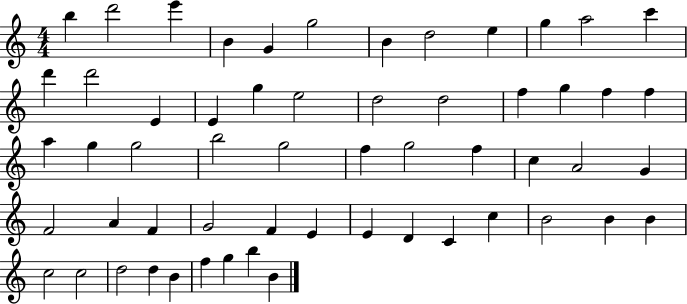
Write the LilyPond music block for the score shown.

{
  \clef treble
  \numericTimeSignature
  \time 4/4
  \key c \major
  b''4 d'''2 e'''4 | b'4 g'4 g''2 | b'4 d''2 e''4 | g''4 a''2 c'''4 | \break d'''4 d'''2 e'4 | e'4 g''4 e''2 | d''2 d''2 | f''4 g''4 f''4 f''4 | \break a''4 g''4 g''2 | b''2 g''2 | f''4 g''2 f''4 | c''4 a'2 g'4 | \break f'2 a'4 f'4 | g'2 f'4 e'4 | e'4 d'4 c'4 c''4 | b'2 b'4 b'4 | \break c''2 c''2 | d''2 d''4 b'4 | f''4 g''4 b''4 b'4 | \bar "|."
}